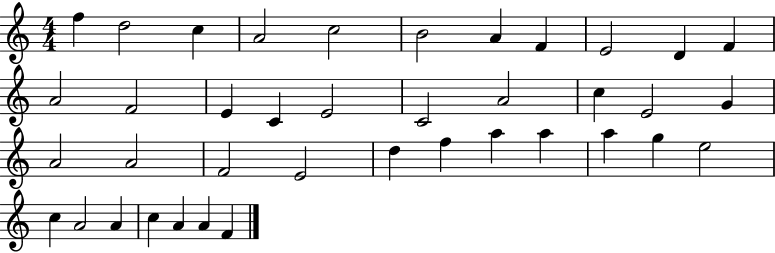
F5/q D5/h C5/q A4/h C5/h B4/h A4/q F4/q E4/h D4/q F4/q A4/h F4/h E4/q C4/q E4/h C4/h A4/h C5/q E4/h G4/q A4/h A4/h F4/h E4/h D5/q F5/q A5/q A5/q A5/q G5/q E5/h C5/q A4/h A4/q C5/q A4/q A4/q F4/q